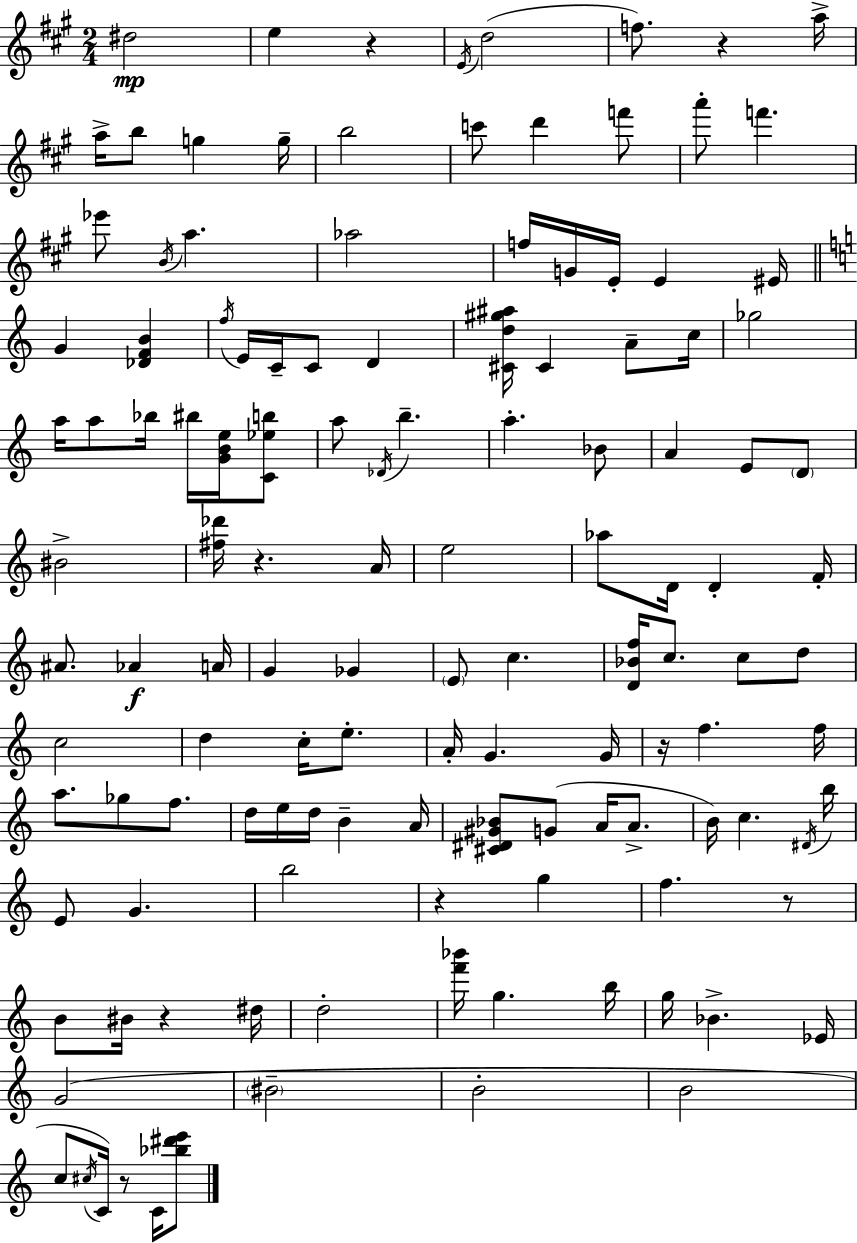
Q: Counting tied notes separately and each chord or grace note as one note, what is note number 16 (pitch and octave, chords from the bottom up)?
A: F6